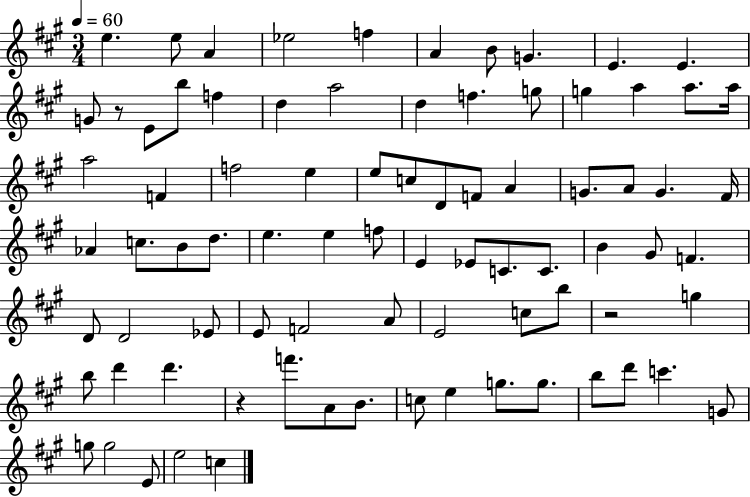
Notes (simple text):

E5/q. E5/e A4/q Eb5/h F5/q A4/q B4/e G4/q. E4/q. E4/q. G4/e R/e E4/e B5/e F5/q D5/q A5/h D5/q F5/q. G5/e G5/q A5/q A5/e. A5/s A5/h F4/q F5/h E5/q E5/e C5/e D4/e F4/e A4/q G4/e. A4/e G4/q. F#4/s Ab4/q C5/e. B4/e D5/e. E5/q. E5/q F5/e E4/q Eb4/e C4/e. C4/e. B4/q G#4/e F4/q. D4/e D4/h Eb4/e E4/e F4/h A4/e E4/h C5/e B5/e R/h G5/q B5/e D6/q D6/q. R/q F6/e. A4/e B4/e. C5/e E5/q G5/e. G5/e. B5/e D6/e C6/q. G4/e G5/e G5/h E4/e E5/h C5/q